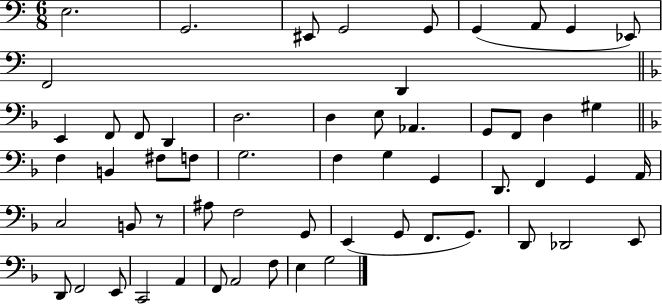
E3/h. G2/h. E#2/e G2/h G2/e G2/q A2/e G2/q Eb2/e F2/h D2/q E2/q F2/e F2/e D2/q D3/h. D3/q E3/e Ab2/q. G2/e F2/e D3/q G#3/q F3/q B2/q F#3/e F3/e G3/h. F3/q G3/q G2/q D2/e. F2/q G2/q A2/s C3/h B2/e R/e A#3/e F3/h G2/e E2/q G2/e F2/e. G2/e. D2/e Db2/h E2/e D2/e F2/h E2/e C2/h A2/q F2/e A2/h F3/e E3/q G3/h